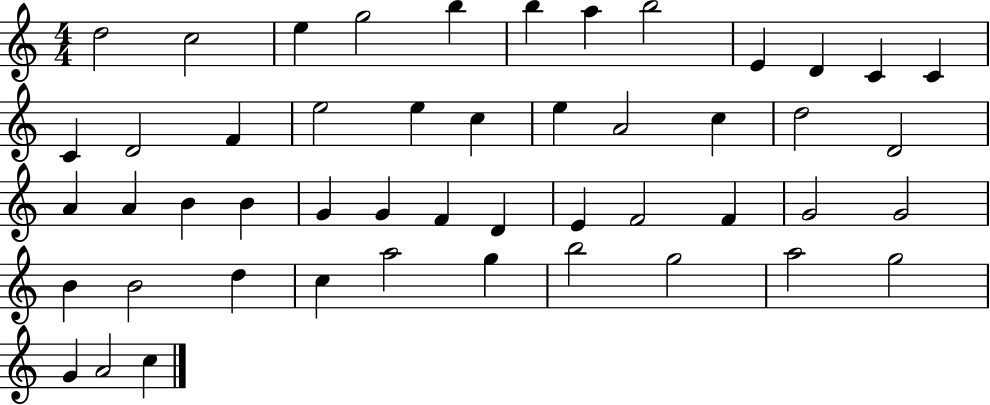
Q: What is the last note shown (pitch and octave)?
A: C5